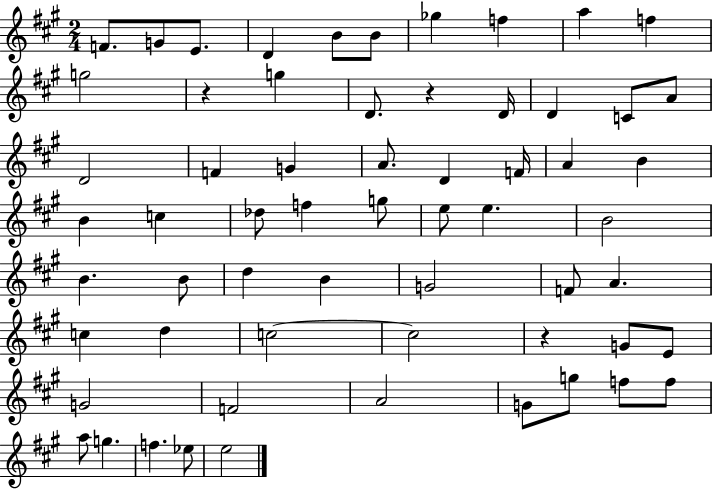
{
  \clef treble
  \numericTimeSignature
  \time 2/4
  \key a \major
  f'8. g'8 e'8. | d'4 b'8 b'8 | ges''4 f''4 | a''4 f''4 | \break g''2 | r4 g''4 | d'8. r4 d'16 | d'4 c'8 a'8 | \break d'2 | f'4 g'4 | a'8. d'4 f'16 | a'4 b'4 | \break b'4 c''4 | des''8 f''4 g''8 | e''8 e''4. | b'2 | \break b'4. b'8 | d''4 b'4 | g'2 | f'8 a'4. | \break c''4 d''4 | c''2~ | c''2 | r4 g'8 e'8 | \break g'2 | f'2 | a'2 | g'8 g''8 f''8 f''8 | \break a''8 g''4. | f''4. ees''8 | e''2 | \bar "|."
}